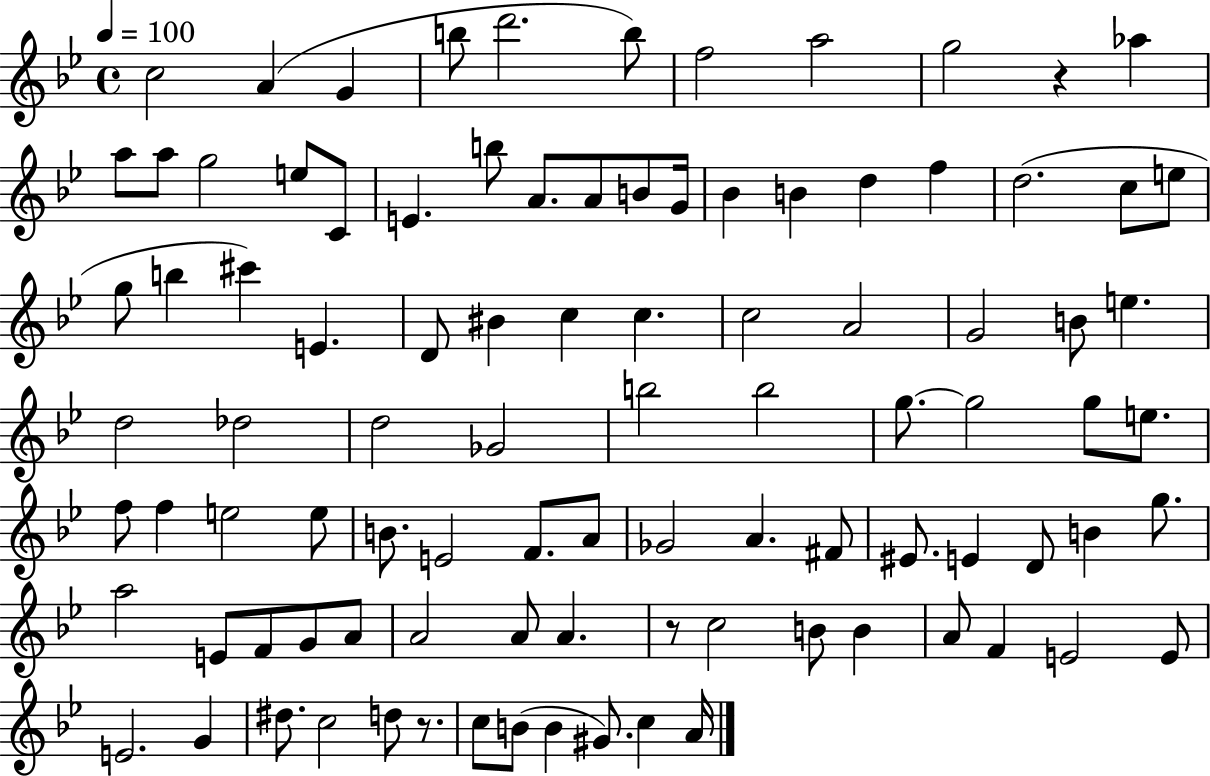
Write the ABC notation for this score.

X:1
T:
M:C
L:1/8
Q:1/4=100
K:Bb
c4 (A2 G2 | =b d'6 =b) | f4 a4 | g4 z2 _a2 |
a a g4 =e C | =E3 =b A3/2 A =B G/2 | B2 =B2 d2 f2 | (d6 c =e |
g =b2 ^c'2) =E3 | D ^B2 c2 c3 | c4 A4 | G4 =B =e3 |
d4 _d4 | d4 _G4 | =b4 =b4 | g3/2- g4 g =e3/2 |
f f2 =e4 =e | =B3/2 =E4 F3/2 A | _G4 A3 ^F | ^E3/2 =E2 D =B2 g3/2 |
a4 =E F G A | A4 A A3 | z c4 =B =B2 | A F2 =E4 =E |
=E6 G2 | ^d3/2 c4 =d z3/2 | c (=B =B2 ^G3/2) c2 A/2 |]